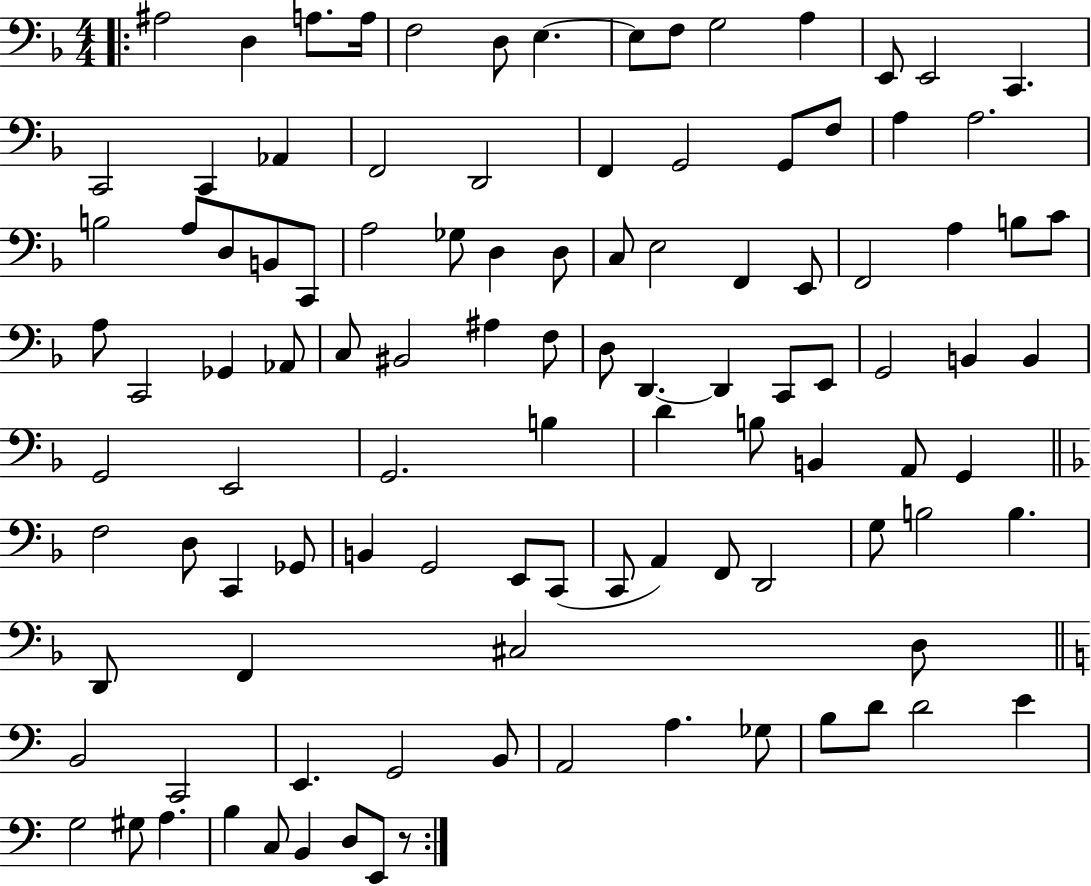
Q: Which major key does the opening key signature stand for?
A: F major